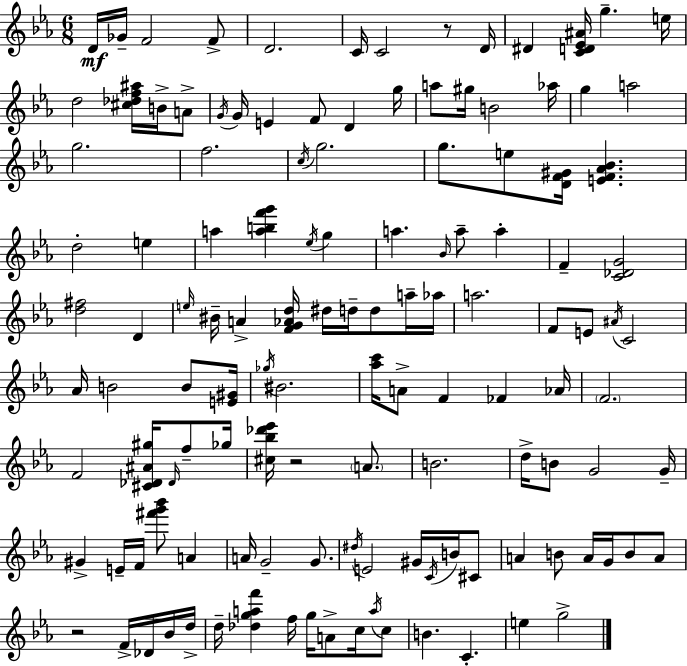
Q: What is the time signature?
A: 6/8